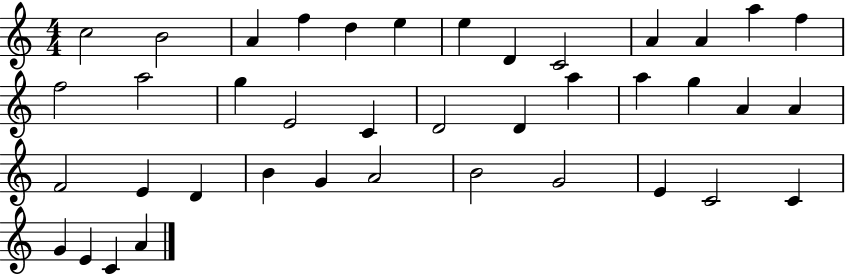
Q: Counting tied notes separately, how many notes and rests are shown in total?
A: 40